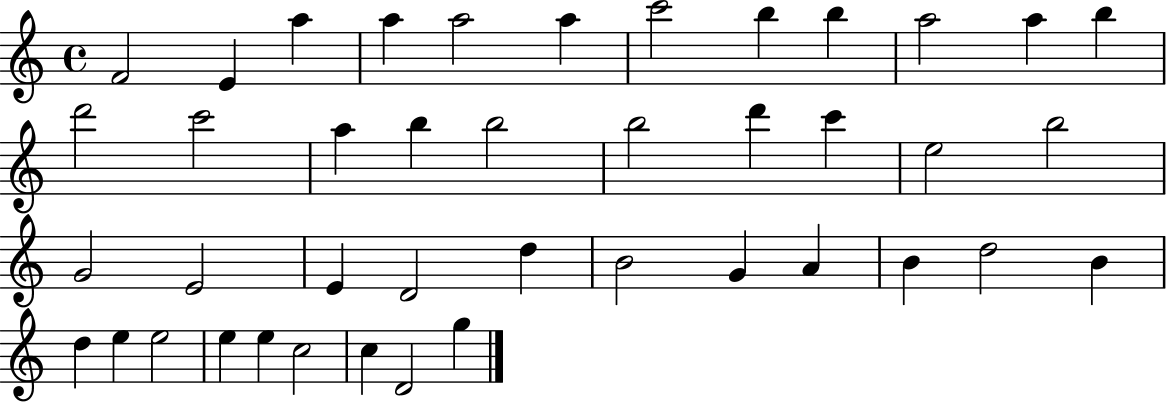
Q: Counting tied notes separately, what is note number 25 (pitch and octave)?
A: E4